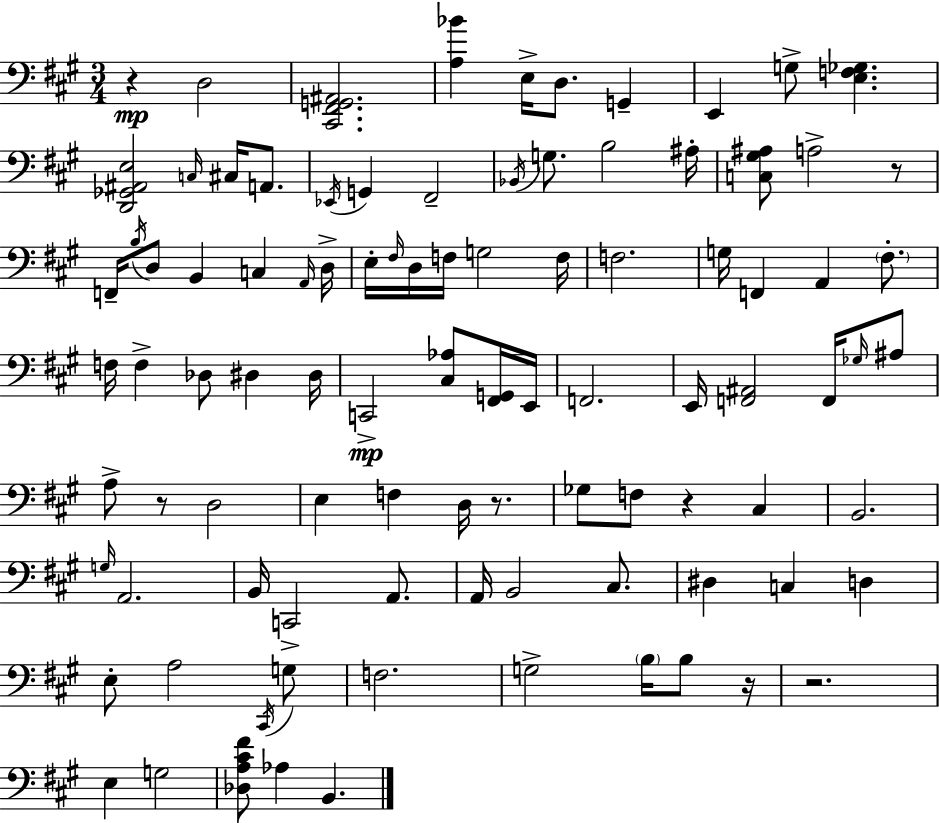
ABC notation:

X:1
T:
M:3/4
L:1/8
K:A clef=bass
!mp!z2 D,4 | [C,,F,,=G,,^A,,]6 | [A,_B]2 !accent!E,/2 D,3/2 !tenuto!=G,,2 | E,,2 !accent!=G, [E,=F,_G,]3 |
[D,,_G,,^A,,E,]4 {=C,/2} ^C,/2 =A,,3/2 | {/_E,,/2} =G,,2 !tenuto!F,,4 | {/_B,,/2} =G,3/2 =B,4 .^A,/2 | [=C,G,^A,] !accent!=A,4 z |
!tenuto!=F,,/2 {/B,/2} D, B,,2 =C,2 {A,,/2} !accent!D,/2 | .E,/2 {F,/2} D,/2 =F,/2 =G,4 =F,/2 | =F,6 | =G,/2 =F,,2 A,,2 .^F,3/2 |
=F,/2 !accent!=F,2 _D, ^D,2 ^D,/2 | !mp!!accent!=C,,4 [^C,_A,] [F,,=G,,]/2 E,,/2 | =F,,6 | E,,/2 [=F,,^A,,]4 =F,,/2 {_G,/2} ^A, |
!accent!A, z D,4 | E,2 =F,2 D,/2 z3/2 | _G, =F, z2 C,2 | B,,6 |
{=G,/2} A,,6 | B,,/2 !accent!=C,,4 A,,3/2 | A,,/2 B,,4 C,3/2 | ^D,2 =C,2 =D,2 |
.E, A,4 {/C,,/2} =G, | =F,6 | !accent!=G,4 B,/2 B, z/2 | z6 |
E,2 =G,4 | [_D,A,CF] _A,2 B,,3 |]